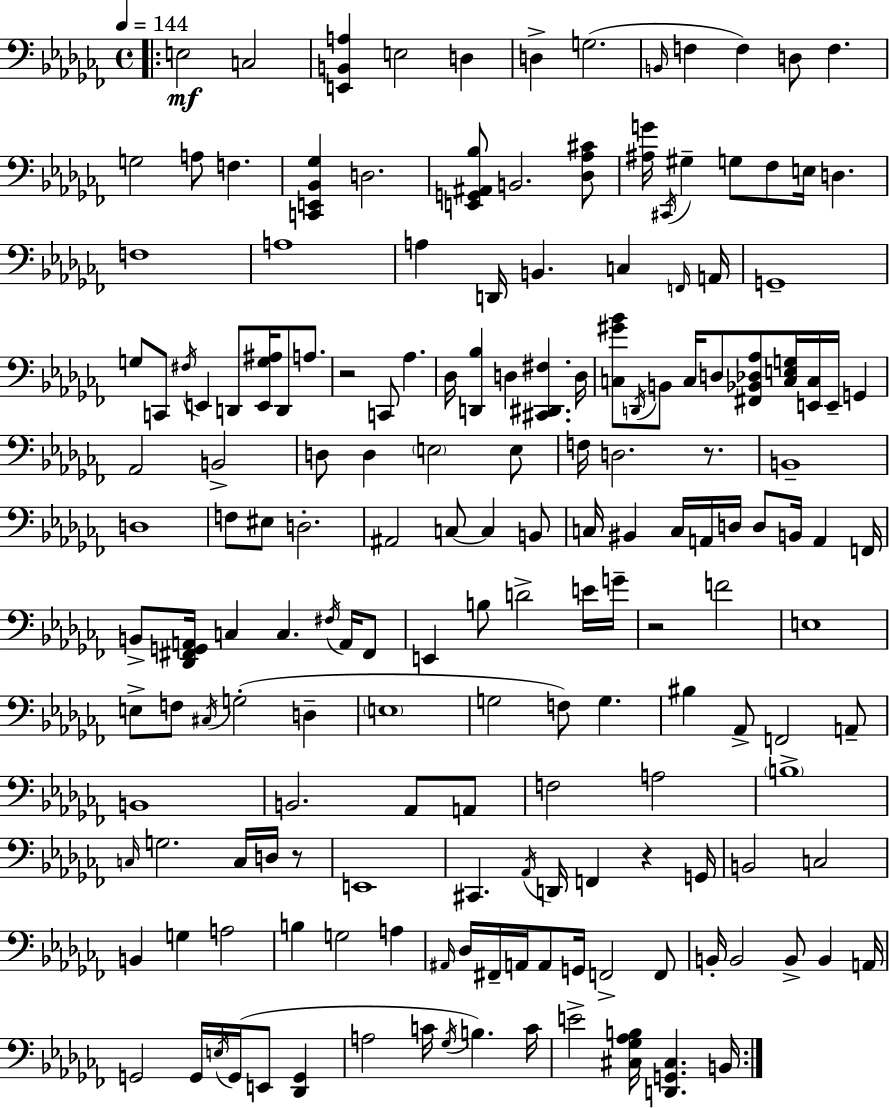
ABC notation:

X:1
T:
M:C
L:1/8
Q:1/4=144
K:Abm clef=bass
|: !mf!=E,4 =C,4 | [=E,,=B,,=A,]2 =E,4 =D,2 | !accent!=D,2 (=G,6 | {=B,,/2} =F,2 =F,2) =D, =F,3 |
=G,4 =A, =F,3 | [=C,,=E,,B,,G,]2 =D,6 | [=E,,=G,,^A,,B,] =B,,6 [D,_A,^C] | [^A,=G]/2 {/^C,,/2} !tenuto!^G,2 =G, F, =E,/2 =D,3 |
=F,8 | =A,8 | =A,2 =D,,/2 =B,,3 =C,2 {=F,,/2} =A,,/2 | !tenuto!=G,,8 |
=G, =C,, {/^F,/2} =E,,2 =D,, [=E,,=G,^A,]/2 =D,, =A,3/2 | z4 =C,, A,3 | D,/2 [=D,,B,]2 =D,2 [^C,,^D,,^F,]3 =D,/2 | [=C,^GB] {/=D,,/2} =B,, =C,/2 =D, [^F,,_B,,_D,A,] [=C,=E,=G,]/2 [=E,,=C,]/2 !tenuto!=E,,/2 =G,,2 |
A,,4 !accent!=B,,4 | =D, =D,2 =E,4 =E, | =F,/2 =D,6 z3/2 | !tenuto!=B,,8 |
=D,8 | =F, ^E, .=D,6 | ^A,,4 =C,- =C,2 =B,, | =C,/2 ^B,,2 =C,/2 =A,,/2 =D,/2 =D, =B,,/2 =A,,2 =F,,/2 |
!accent!=B,, [D,,^F,,=G,,=A,,]/2 =C,2 =C,3 {/^F,/2} =A,,/2 ^F,, | =E,,2 =B, !accent!=D4 =E/2 !tenuto!=G/2 | z4 =F4 | =E,8 |
!accent!=E, =F, {/^C,/2} (.=G,4 !tenuto!=D,2 | =E,8 | =G,4 =F,) =G,3 | ^B,2 !accent!A,, =F,,4 !tenuto!=A,, |
=B,,8 | =B,,6 A,, =A,, | =F,4 =A,4 | !accent!=B,8 |
{=C,/2} =G,6 =C,/2 =D,/2 z | =E,,8 | ^C,,3 {/A,,/2} =D,,/2 =F,,2 z2 =G,,/2 | =B,,4 =C,4 |
=B,,2 =G,2 =A,4 | =B,2 =G,4 =A,2 | {^A,,/2} D,/2 !tenuto!^F,,/2 =A,,/2 =A,, =G,,/2 !accent!=F,,4 =F,, | .=B,,/2 =B,,4 !accent!=B,, =B,,2 =A,,/2 |
=G,,4 =G,,/2 {/=E,/2} (=G,,/2 =E,, [D,,=G,,]2 | =A,4 =C/2 {/G,/2} =B,3) =C/2 | !accent!=E4 [^C,G,A,=B,]/2 [=D,,=G,,^C,]3 =B,,/2 :|